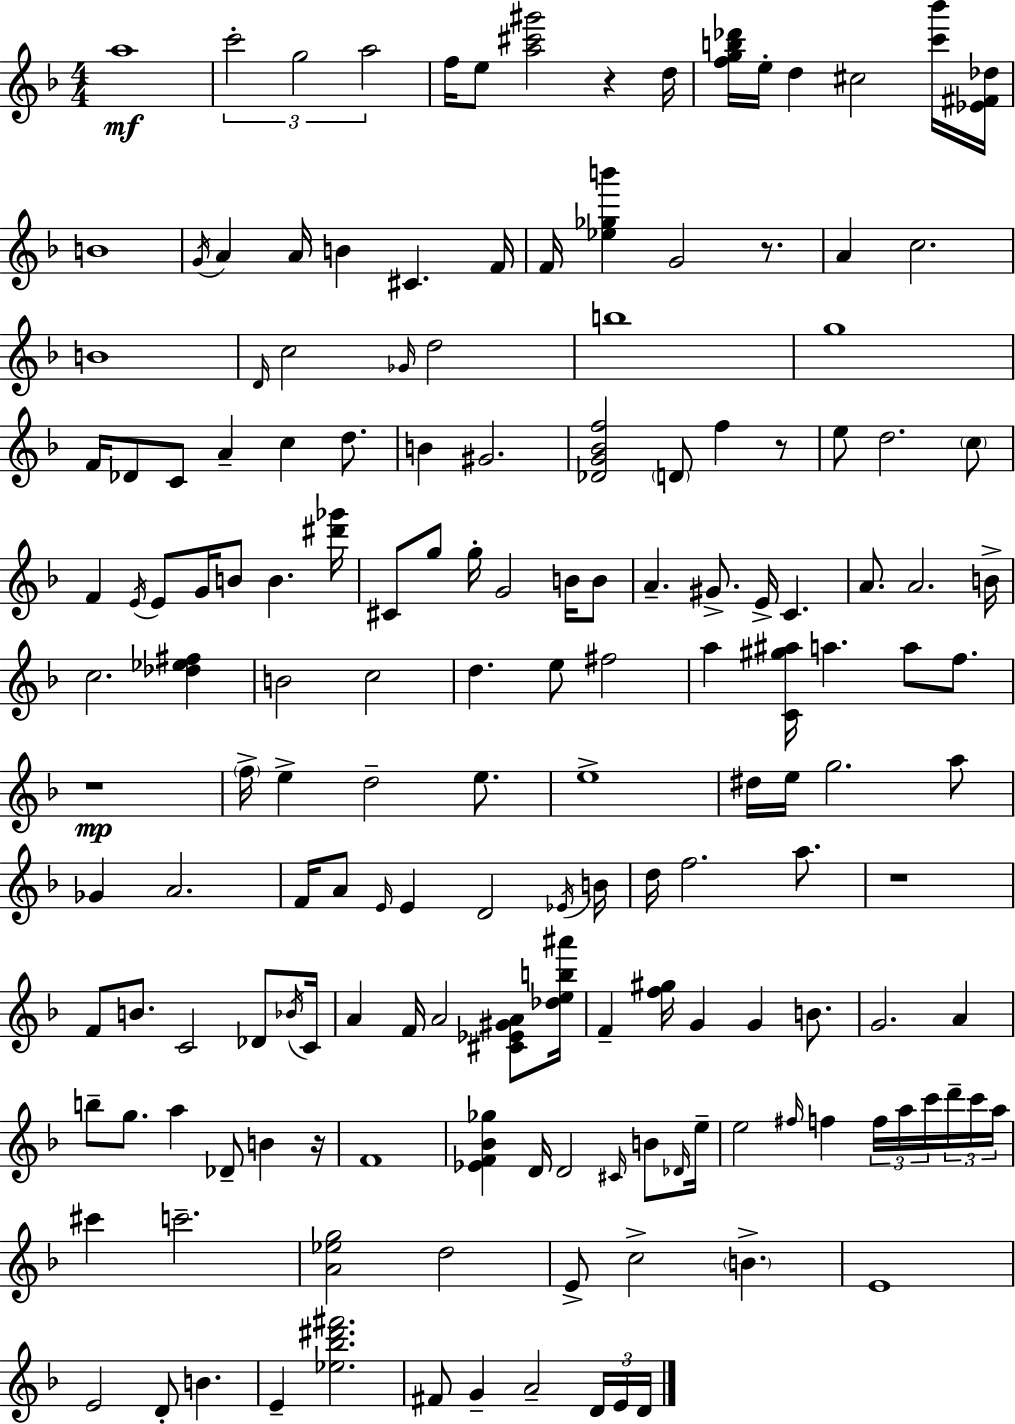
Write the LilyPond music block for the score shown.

{
  \clef treble
  \numericTimeSignature
  \time 4/4
  \key f \major
  a''1\mf | \tuplet 3/2 { c'''2-. g''2 a''2 } | f''16 e''8 <a'' cis''' gis'''>2 r4 d''16 | <f'' g'' b'' des'''>16 e''16-. d''4 cis''2 <c''' bes'''>16 <ees' fis' des''>16 | \break b'1 | \acciaccatura { g'16 } a'4 a'16 b'4 cis'4. f'16 | f'16 <ees'' ges'' b'''>4 g'2 r8. | a'4 c''2. | \break b'1 | \grace { d'16 } c''2 \grace { ges'16 } d''2 | b''1 | g''1 | \break f'16 des'8 c'8 a'4-- c''4 d''8. | b'4 gis'2. | <des' g' bes' f''>2 \parenthesize d'8 f''4 r8 | e''8 d''2. \parenthesize c''8 | \break f'4 \acciaccatura { e'16 } e'8 g'16 b'8 b'4. <dis''' ges'''>16 | cis'8 g''8 g''16-. g'2 b'16 b'8 | a'4.-- gis'8.-> e'16-> c'4. | a'8. a'2. b'16-> | \break c''2. <des'' ees'' fis''>4 | b'2 c''2 | d''4. e''8 fis''2 | a''4 <c' gis'' ais''>16 a''4. a''8 f''8. | \break r1\mp | \parenthesize f''16-> e''4-> d''2-- e''8. | e''1-> | dis''16 e''16 g''2. a''8 | \break ges'4 a'2. | f'16 a'8 \grace { e'16 } e'4 d'2 \acciaccatura { ees'16 } b'16 | d''16 f''2. a''8. | r1 | \break f'8 b'8. c'2 des'8 \acciaccatura { bes'16 } c'16 | a'4 f'16 a'2 <cis' ees' gis' a'>8 <des'' e'' b'' ais'''>16 | f'4-- <f'' gis''>16 g'4 g'4 b'8. | g'2. a'4 | \break b''8-- g''8. a''4 des'8-- b'4 r16 | f'1 | <ees' f' bes' ges''>4 d'16 d'2 \grace { cis'16 } b'8 \grace { des'16 } e''16-- | e''2 \grace { fis''16 } f''4 \tuplet 3/2 { f''16 a''16 c'''16 } \tuplet 3/2 { d'''16-- c'''16 a''16 } | \break cis'''4 c'''2.-- | <a' ees'' g''>2 d''2 | e'8-> c''2-> \parenthesize b'4.-> | e'1 | \break e'2 d'8-. b'4. | e'4-- <ees'' bes'' dis''' fis'''>2. | fis'8 g'4-- a'2-- \tuplet 3/2 { d'16 e'16 d'16 } | \bar "|."
}